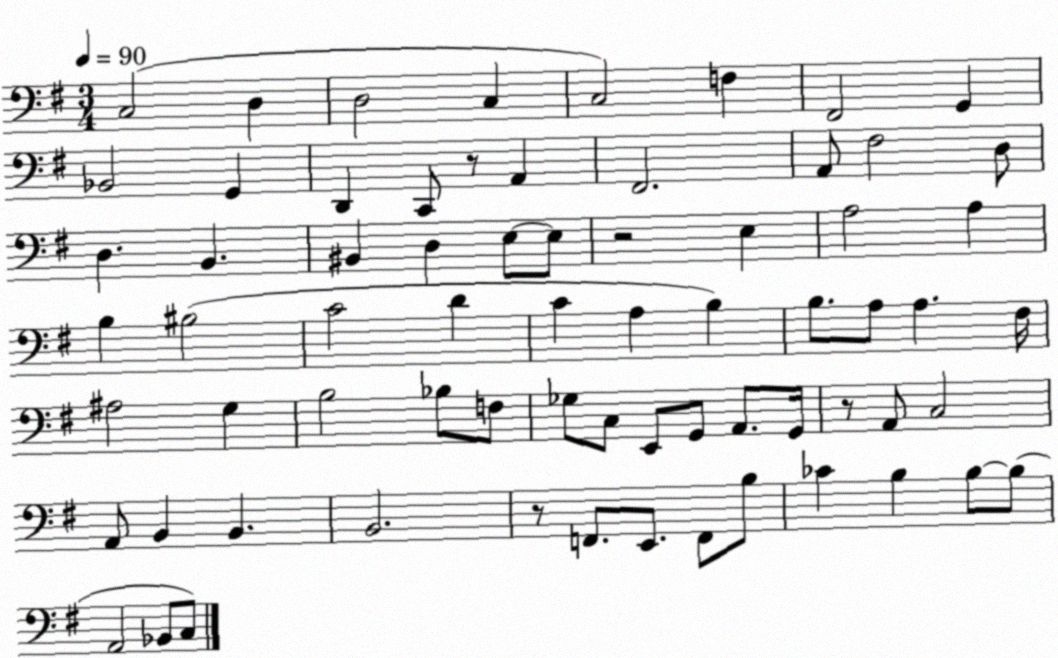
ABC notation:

X:1
T:
M:3/4
L:1/8
Q:1/4=90
K:G clef=bass
(C,4 D,2 | D,4 C,2 | C,4) =F,2 | F,,4 G,,2 |
_B,,4 G,,2 | D,,2 C,, z A,,2 | F,,6 | A,, F,4 D, |
D,3 B,,3 | ^B,,2 D,2 E,- E, | z4 E,2 | A,4 A,2 |
B,2 (^B,4 | C4 D2 | C2 A,2 B,2) | B,3/2 A, A,3 F,/2 |
^A,4 G,2 | B,4 _B, =F, | _G, C, E,, =G,, A,,3/2 =G,,/2 | z A,, C,4 |
A,, B,,2 B,,3 | B,,6 | z =F,,3/2 E,,3/2 =F,, B, | _C2 B,2 B,- (B, |
A,,4 _B,, C,) |]